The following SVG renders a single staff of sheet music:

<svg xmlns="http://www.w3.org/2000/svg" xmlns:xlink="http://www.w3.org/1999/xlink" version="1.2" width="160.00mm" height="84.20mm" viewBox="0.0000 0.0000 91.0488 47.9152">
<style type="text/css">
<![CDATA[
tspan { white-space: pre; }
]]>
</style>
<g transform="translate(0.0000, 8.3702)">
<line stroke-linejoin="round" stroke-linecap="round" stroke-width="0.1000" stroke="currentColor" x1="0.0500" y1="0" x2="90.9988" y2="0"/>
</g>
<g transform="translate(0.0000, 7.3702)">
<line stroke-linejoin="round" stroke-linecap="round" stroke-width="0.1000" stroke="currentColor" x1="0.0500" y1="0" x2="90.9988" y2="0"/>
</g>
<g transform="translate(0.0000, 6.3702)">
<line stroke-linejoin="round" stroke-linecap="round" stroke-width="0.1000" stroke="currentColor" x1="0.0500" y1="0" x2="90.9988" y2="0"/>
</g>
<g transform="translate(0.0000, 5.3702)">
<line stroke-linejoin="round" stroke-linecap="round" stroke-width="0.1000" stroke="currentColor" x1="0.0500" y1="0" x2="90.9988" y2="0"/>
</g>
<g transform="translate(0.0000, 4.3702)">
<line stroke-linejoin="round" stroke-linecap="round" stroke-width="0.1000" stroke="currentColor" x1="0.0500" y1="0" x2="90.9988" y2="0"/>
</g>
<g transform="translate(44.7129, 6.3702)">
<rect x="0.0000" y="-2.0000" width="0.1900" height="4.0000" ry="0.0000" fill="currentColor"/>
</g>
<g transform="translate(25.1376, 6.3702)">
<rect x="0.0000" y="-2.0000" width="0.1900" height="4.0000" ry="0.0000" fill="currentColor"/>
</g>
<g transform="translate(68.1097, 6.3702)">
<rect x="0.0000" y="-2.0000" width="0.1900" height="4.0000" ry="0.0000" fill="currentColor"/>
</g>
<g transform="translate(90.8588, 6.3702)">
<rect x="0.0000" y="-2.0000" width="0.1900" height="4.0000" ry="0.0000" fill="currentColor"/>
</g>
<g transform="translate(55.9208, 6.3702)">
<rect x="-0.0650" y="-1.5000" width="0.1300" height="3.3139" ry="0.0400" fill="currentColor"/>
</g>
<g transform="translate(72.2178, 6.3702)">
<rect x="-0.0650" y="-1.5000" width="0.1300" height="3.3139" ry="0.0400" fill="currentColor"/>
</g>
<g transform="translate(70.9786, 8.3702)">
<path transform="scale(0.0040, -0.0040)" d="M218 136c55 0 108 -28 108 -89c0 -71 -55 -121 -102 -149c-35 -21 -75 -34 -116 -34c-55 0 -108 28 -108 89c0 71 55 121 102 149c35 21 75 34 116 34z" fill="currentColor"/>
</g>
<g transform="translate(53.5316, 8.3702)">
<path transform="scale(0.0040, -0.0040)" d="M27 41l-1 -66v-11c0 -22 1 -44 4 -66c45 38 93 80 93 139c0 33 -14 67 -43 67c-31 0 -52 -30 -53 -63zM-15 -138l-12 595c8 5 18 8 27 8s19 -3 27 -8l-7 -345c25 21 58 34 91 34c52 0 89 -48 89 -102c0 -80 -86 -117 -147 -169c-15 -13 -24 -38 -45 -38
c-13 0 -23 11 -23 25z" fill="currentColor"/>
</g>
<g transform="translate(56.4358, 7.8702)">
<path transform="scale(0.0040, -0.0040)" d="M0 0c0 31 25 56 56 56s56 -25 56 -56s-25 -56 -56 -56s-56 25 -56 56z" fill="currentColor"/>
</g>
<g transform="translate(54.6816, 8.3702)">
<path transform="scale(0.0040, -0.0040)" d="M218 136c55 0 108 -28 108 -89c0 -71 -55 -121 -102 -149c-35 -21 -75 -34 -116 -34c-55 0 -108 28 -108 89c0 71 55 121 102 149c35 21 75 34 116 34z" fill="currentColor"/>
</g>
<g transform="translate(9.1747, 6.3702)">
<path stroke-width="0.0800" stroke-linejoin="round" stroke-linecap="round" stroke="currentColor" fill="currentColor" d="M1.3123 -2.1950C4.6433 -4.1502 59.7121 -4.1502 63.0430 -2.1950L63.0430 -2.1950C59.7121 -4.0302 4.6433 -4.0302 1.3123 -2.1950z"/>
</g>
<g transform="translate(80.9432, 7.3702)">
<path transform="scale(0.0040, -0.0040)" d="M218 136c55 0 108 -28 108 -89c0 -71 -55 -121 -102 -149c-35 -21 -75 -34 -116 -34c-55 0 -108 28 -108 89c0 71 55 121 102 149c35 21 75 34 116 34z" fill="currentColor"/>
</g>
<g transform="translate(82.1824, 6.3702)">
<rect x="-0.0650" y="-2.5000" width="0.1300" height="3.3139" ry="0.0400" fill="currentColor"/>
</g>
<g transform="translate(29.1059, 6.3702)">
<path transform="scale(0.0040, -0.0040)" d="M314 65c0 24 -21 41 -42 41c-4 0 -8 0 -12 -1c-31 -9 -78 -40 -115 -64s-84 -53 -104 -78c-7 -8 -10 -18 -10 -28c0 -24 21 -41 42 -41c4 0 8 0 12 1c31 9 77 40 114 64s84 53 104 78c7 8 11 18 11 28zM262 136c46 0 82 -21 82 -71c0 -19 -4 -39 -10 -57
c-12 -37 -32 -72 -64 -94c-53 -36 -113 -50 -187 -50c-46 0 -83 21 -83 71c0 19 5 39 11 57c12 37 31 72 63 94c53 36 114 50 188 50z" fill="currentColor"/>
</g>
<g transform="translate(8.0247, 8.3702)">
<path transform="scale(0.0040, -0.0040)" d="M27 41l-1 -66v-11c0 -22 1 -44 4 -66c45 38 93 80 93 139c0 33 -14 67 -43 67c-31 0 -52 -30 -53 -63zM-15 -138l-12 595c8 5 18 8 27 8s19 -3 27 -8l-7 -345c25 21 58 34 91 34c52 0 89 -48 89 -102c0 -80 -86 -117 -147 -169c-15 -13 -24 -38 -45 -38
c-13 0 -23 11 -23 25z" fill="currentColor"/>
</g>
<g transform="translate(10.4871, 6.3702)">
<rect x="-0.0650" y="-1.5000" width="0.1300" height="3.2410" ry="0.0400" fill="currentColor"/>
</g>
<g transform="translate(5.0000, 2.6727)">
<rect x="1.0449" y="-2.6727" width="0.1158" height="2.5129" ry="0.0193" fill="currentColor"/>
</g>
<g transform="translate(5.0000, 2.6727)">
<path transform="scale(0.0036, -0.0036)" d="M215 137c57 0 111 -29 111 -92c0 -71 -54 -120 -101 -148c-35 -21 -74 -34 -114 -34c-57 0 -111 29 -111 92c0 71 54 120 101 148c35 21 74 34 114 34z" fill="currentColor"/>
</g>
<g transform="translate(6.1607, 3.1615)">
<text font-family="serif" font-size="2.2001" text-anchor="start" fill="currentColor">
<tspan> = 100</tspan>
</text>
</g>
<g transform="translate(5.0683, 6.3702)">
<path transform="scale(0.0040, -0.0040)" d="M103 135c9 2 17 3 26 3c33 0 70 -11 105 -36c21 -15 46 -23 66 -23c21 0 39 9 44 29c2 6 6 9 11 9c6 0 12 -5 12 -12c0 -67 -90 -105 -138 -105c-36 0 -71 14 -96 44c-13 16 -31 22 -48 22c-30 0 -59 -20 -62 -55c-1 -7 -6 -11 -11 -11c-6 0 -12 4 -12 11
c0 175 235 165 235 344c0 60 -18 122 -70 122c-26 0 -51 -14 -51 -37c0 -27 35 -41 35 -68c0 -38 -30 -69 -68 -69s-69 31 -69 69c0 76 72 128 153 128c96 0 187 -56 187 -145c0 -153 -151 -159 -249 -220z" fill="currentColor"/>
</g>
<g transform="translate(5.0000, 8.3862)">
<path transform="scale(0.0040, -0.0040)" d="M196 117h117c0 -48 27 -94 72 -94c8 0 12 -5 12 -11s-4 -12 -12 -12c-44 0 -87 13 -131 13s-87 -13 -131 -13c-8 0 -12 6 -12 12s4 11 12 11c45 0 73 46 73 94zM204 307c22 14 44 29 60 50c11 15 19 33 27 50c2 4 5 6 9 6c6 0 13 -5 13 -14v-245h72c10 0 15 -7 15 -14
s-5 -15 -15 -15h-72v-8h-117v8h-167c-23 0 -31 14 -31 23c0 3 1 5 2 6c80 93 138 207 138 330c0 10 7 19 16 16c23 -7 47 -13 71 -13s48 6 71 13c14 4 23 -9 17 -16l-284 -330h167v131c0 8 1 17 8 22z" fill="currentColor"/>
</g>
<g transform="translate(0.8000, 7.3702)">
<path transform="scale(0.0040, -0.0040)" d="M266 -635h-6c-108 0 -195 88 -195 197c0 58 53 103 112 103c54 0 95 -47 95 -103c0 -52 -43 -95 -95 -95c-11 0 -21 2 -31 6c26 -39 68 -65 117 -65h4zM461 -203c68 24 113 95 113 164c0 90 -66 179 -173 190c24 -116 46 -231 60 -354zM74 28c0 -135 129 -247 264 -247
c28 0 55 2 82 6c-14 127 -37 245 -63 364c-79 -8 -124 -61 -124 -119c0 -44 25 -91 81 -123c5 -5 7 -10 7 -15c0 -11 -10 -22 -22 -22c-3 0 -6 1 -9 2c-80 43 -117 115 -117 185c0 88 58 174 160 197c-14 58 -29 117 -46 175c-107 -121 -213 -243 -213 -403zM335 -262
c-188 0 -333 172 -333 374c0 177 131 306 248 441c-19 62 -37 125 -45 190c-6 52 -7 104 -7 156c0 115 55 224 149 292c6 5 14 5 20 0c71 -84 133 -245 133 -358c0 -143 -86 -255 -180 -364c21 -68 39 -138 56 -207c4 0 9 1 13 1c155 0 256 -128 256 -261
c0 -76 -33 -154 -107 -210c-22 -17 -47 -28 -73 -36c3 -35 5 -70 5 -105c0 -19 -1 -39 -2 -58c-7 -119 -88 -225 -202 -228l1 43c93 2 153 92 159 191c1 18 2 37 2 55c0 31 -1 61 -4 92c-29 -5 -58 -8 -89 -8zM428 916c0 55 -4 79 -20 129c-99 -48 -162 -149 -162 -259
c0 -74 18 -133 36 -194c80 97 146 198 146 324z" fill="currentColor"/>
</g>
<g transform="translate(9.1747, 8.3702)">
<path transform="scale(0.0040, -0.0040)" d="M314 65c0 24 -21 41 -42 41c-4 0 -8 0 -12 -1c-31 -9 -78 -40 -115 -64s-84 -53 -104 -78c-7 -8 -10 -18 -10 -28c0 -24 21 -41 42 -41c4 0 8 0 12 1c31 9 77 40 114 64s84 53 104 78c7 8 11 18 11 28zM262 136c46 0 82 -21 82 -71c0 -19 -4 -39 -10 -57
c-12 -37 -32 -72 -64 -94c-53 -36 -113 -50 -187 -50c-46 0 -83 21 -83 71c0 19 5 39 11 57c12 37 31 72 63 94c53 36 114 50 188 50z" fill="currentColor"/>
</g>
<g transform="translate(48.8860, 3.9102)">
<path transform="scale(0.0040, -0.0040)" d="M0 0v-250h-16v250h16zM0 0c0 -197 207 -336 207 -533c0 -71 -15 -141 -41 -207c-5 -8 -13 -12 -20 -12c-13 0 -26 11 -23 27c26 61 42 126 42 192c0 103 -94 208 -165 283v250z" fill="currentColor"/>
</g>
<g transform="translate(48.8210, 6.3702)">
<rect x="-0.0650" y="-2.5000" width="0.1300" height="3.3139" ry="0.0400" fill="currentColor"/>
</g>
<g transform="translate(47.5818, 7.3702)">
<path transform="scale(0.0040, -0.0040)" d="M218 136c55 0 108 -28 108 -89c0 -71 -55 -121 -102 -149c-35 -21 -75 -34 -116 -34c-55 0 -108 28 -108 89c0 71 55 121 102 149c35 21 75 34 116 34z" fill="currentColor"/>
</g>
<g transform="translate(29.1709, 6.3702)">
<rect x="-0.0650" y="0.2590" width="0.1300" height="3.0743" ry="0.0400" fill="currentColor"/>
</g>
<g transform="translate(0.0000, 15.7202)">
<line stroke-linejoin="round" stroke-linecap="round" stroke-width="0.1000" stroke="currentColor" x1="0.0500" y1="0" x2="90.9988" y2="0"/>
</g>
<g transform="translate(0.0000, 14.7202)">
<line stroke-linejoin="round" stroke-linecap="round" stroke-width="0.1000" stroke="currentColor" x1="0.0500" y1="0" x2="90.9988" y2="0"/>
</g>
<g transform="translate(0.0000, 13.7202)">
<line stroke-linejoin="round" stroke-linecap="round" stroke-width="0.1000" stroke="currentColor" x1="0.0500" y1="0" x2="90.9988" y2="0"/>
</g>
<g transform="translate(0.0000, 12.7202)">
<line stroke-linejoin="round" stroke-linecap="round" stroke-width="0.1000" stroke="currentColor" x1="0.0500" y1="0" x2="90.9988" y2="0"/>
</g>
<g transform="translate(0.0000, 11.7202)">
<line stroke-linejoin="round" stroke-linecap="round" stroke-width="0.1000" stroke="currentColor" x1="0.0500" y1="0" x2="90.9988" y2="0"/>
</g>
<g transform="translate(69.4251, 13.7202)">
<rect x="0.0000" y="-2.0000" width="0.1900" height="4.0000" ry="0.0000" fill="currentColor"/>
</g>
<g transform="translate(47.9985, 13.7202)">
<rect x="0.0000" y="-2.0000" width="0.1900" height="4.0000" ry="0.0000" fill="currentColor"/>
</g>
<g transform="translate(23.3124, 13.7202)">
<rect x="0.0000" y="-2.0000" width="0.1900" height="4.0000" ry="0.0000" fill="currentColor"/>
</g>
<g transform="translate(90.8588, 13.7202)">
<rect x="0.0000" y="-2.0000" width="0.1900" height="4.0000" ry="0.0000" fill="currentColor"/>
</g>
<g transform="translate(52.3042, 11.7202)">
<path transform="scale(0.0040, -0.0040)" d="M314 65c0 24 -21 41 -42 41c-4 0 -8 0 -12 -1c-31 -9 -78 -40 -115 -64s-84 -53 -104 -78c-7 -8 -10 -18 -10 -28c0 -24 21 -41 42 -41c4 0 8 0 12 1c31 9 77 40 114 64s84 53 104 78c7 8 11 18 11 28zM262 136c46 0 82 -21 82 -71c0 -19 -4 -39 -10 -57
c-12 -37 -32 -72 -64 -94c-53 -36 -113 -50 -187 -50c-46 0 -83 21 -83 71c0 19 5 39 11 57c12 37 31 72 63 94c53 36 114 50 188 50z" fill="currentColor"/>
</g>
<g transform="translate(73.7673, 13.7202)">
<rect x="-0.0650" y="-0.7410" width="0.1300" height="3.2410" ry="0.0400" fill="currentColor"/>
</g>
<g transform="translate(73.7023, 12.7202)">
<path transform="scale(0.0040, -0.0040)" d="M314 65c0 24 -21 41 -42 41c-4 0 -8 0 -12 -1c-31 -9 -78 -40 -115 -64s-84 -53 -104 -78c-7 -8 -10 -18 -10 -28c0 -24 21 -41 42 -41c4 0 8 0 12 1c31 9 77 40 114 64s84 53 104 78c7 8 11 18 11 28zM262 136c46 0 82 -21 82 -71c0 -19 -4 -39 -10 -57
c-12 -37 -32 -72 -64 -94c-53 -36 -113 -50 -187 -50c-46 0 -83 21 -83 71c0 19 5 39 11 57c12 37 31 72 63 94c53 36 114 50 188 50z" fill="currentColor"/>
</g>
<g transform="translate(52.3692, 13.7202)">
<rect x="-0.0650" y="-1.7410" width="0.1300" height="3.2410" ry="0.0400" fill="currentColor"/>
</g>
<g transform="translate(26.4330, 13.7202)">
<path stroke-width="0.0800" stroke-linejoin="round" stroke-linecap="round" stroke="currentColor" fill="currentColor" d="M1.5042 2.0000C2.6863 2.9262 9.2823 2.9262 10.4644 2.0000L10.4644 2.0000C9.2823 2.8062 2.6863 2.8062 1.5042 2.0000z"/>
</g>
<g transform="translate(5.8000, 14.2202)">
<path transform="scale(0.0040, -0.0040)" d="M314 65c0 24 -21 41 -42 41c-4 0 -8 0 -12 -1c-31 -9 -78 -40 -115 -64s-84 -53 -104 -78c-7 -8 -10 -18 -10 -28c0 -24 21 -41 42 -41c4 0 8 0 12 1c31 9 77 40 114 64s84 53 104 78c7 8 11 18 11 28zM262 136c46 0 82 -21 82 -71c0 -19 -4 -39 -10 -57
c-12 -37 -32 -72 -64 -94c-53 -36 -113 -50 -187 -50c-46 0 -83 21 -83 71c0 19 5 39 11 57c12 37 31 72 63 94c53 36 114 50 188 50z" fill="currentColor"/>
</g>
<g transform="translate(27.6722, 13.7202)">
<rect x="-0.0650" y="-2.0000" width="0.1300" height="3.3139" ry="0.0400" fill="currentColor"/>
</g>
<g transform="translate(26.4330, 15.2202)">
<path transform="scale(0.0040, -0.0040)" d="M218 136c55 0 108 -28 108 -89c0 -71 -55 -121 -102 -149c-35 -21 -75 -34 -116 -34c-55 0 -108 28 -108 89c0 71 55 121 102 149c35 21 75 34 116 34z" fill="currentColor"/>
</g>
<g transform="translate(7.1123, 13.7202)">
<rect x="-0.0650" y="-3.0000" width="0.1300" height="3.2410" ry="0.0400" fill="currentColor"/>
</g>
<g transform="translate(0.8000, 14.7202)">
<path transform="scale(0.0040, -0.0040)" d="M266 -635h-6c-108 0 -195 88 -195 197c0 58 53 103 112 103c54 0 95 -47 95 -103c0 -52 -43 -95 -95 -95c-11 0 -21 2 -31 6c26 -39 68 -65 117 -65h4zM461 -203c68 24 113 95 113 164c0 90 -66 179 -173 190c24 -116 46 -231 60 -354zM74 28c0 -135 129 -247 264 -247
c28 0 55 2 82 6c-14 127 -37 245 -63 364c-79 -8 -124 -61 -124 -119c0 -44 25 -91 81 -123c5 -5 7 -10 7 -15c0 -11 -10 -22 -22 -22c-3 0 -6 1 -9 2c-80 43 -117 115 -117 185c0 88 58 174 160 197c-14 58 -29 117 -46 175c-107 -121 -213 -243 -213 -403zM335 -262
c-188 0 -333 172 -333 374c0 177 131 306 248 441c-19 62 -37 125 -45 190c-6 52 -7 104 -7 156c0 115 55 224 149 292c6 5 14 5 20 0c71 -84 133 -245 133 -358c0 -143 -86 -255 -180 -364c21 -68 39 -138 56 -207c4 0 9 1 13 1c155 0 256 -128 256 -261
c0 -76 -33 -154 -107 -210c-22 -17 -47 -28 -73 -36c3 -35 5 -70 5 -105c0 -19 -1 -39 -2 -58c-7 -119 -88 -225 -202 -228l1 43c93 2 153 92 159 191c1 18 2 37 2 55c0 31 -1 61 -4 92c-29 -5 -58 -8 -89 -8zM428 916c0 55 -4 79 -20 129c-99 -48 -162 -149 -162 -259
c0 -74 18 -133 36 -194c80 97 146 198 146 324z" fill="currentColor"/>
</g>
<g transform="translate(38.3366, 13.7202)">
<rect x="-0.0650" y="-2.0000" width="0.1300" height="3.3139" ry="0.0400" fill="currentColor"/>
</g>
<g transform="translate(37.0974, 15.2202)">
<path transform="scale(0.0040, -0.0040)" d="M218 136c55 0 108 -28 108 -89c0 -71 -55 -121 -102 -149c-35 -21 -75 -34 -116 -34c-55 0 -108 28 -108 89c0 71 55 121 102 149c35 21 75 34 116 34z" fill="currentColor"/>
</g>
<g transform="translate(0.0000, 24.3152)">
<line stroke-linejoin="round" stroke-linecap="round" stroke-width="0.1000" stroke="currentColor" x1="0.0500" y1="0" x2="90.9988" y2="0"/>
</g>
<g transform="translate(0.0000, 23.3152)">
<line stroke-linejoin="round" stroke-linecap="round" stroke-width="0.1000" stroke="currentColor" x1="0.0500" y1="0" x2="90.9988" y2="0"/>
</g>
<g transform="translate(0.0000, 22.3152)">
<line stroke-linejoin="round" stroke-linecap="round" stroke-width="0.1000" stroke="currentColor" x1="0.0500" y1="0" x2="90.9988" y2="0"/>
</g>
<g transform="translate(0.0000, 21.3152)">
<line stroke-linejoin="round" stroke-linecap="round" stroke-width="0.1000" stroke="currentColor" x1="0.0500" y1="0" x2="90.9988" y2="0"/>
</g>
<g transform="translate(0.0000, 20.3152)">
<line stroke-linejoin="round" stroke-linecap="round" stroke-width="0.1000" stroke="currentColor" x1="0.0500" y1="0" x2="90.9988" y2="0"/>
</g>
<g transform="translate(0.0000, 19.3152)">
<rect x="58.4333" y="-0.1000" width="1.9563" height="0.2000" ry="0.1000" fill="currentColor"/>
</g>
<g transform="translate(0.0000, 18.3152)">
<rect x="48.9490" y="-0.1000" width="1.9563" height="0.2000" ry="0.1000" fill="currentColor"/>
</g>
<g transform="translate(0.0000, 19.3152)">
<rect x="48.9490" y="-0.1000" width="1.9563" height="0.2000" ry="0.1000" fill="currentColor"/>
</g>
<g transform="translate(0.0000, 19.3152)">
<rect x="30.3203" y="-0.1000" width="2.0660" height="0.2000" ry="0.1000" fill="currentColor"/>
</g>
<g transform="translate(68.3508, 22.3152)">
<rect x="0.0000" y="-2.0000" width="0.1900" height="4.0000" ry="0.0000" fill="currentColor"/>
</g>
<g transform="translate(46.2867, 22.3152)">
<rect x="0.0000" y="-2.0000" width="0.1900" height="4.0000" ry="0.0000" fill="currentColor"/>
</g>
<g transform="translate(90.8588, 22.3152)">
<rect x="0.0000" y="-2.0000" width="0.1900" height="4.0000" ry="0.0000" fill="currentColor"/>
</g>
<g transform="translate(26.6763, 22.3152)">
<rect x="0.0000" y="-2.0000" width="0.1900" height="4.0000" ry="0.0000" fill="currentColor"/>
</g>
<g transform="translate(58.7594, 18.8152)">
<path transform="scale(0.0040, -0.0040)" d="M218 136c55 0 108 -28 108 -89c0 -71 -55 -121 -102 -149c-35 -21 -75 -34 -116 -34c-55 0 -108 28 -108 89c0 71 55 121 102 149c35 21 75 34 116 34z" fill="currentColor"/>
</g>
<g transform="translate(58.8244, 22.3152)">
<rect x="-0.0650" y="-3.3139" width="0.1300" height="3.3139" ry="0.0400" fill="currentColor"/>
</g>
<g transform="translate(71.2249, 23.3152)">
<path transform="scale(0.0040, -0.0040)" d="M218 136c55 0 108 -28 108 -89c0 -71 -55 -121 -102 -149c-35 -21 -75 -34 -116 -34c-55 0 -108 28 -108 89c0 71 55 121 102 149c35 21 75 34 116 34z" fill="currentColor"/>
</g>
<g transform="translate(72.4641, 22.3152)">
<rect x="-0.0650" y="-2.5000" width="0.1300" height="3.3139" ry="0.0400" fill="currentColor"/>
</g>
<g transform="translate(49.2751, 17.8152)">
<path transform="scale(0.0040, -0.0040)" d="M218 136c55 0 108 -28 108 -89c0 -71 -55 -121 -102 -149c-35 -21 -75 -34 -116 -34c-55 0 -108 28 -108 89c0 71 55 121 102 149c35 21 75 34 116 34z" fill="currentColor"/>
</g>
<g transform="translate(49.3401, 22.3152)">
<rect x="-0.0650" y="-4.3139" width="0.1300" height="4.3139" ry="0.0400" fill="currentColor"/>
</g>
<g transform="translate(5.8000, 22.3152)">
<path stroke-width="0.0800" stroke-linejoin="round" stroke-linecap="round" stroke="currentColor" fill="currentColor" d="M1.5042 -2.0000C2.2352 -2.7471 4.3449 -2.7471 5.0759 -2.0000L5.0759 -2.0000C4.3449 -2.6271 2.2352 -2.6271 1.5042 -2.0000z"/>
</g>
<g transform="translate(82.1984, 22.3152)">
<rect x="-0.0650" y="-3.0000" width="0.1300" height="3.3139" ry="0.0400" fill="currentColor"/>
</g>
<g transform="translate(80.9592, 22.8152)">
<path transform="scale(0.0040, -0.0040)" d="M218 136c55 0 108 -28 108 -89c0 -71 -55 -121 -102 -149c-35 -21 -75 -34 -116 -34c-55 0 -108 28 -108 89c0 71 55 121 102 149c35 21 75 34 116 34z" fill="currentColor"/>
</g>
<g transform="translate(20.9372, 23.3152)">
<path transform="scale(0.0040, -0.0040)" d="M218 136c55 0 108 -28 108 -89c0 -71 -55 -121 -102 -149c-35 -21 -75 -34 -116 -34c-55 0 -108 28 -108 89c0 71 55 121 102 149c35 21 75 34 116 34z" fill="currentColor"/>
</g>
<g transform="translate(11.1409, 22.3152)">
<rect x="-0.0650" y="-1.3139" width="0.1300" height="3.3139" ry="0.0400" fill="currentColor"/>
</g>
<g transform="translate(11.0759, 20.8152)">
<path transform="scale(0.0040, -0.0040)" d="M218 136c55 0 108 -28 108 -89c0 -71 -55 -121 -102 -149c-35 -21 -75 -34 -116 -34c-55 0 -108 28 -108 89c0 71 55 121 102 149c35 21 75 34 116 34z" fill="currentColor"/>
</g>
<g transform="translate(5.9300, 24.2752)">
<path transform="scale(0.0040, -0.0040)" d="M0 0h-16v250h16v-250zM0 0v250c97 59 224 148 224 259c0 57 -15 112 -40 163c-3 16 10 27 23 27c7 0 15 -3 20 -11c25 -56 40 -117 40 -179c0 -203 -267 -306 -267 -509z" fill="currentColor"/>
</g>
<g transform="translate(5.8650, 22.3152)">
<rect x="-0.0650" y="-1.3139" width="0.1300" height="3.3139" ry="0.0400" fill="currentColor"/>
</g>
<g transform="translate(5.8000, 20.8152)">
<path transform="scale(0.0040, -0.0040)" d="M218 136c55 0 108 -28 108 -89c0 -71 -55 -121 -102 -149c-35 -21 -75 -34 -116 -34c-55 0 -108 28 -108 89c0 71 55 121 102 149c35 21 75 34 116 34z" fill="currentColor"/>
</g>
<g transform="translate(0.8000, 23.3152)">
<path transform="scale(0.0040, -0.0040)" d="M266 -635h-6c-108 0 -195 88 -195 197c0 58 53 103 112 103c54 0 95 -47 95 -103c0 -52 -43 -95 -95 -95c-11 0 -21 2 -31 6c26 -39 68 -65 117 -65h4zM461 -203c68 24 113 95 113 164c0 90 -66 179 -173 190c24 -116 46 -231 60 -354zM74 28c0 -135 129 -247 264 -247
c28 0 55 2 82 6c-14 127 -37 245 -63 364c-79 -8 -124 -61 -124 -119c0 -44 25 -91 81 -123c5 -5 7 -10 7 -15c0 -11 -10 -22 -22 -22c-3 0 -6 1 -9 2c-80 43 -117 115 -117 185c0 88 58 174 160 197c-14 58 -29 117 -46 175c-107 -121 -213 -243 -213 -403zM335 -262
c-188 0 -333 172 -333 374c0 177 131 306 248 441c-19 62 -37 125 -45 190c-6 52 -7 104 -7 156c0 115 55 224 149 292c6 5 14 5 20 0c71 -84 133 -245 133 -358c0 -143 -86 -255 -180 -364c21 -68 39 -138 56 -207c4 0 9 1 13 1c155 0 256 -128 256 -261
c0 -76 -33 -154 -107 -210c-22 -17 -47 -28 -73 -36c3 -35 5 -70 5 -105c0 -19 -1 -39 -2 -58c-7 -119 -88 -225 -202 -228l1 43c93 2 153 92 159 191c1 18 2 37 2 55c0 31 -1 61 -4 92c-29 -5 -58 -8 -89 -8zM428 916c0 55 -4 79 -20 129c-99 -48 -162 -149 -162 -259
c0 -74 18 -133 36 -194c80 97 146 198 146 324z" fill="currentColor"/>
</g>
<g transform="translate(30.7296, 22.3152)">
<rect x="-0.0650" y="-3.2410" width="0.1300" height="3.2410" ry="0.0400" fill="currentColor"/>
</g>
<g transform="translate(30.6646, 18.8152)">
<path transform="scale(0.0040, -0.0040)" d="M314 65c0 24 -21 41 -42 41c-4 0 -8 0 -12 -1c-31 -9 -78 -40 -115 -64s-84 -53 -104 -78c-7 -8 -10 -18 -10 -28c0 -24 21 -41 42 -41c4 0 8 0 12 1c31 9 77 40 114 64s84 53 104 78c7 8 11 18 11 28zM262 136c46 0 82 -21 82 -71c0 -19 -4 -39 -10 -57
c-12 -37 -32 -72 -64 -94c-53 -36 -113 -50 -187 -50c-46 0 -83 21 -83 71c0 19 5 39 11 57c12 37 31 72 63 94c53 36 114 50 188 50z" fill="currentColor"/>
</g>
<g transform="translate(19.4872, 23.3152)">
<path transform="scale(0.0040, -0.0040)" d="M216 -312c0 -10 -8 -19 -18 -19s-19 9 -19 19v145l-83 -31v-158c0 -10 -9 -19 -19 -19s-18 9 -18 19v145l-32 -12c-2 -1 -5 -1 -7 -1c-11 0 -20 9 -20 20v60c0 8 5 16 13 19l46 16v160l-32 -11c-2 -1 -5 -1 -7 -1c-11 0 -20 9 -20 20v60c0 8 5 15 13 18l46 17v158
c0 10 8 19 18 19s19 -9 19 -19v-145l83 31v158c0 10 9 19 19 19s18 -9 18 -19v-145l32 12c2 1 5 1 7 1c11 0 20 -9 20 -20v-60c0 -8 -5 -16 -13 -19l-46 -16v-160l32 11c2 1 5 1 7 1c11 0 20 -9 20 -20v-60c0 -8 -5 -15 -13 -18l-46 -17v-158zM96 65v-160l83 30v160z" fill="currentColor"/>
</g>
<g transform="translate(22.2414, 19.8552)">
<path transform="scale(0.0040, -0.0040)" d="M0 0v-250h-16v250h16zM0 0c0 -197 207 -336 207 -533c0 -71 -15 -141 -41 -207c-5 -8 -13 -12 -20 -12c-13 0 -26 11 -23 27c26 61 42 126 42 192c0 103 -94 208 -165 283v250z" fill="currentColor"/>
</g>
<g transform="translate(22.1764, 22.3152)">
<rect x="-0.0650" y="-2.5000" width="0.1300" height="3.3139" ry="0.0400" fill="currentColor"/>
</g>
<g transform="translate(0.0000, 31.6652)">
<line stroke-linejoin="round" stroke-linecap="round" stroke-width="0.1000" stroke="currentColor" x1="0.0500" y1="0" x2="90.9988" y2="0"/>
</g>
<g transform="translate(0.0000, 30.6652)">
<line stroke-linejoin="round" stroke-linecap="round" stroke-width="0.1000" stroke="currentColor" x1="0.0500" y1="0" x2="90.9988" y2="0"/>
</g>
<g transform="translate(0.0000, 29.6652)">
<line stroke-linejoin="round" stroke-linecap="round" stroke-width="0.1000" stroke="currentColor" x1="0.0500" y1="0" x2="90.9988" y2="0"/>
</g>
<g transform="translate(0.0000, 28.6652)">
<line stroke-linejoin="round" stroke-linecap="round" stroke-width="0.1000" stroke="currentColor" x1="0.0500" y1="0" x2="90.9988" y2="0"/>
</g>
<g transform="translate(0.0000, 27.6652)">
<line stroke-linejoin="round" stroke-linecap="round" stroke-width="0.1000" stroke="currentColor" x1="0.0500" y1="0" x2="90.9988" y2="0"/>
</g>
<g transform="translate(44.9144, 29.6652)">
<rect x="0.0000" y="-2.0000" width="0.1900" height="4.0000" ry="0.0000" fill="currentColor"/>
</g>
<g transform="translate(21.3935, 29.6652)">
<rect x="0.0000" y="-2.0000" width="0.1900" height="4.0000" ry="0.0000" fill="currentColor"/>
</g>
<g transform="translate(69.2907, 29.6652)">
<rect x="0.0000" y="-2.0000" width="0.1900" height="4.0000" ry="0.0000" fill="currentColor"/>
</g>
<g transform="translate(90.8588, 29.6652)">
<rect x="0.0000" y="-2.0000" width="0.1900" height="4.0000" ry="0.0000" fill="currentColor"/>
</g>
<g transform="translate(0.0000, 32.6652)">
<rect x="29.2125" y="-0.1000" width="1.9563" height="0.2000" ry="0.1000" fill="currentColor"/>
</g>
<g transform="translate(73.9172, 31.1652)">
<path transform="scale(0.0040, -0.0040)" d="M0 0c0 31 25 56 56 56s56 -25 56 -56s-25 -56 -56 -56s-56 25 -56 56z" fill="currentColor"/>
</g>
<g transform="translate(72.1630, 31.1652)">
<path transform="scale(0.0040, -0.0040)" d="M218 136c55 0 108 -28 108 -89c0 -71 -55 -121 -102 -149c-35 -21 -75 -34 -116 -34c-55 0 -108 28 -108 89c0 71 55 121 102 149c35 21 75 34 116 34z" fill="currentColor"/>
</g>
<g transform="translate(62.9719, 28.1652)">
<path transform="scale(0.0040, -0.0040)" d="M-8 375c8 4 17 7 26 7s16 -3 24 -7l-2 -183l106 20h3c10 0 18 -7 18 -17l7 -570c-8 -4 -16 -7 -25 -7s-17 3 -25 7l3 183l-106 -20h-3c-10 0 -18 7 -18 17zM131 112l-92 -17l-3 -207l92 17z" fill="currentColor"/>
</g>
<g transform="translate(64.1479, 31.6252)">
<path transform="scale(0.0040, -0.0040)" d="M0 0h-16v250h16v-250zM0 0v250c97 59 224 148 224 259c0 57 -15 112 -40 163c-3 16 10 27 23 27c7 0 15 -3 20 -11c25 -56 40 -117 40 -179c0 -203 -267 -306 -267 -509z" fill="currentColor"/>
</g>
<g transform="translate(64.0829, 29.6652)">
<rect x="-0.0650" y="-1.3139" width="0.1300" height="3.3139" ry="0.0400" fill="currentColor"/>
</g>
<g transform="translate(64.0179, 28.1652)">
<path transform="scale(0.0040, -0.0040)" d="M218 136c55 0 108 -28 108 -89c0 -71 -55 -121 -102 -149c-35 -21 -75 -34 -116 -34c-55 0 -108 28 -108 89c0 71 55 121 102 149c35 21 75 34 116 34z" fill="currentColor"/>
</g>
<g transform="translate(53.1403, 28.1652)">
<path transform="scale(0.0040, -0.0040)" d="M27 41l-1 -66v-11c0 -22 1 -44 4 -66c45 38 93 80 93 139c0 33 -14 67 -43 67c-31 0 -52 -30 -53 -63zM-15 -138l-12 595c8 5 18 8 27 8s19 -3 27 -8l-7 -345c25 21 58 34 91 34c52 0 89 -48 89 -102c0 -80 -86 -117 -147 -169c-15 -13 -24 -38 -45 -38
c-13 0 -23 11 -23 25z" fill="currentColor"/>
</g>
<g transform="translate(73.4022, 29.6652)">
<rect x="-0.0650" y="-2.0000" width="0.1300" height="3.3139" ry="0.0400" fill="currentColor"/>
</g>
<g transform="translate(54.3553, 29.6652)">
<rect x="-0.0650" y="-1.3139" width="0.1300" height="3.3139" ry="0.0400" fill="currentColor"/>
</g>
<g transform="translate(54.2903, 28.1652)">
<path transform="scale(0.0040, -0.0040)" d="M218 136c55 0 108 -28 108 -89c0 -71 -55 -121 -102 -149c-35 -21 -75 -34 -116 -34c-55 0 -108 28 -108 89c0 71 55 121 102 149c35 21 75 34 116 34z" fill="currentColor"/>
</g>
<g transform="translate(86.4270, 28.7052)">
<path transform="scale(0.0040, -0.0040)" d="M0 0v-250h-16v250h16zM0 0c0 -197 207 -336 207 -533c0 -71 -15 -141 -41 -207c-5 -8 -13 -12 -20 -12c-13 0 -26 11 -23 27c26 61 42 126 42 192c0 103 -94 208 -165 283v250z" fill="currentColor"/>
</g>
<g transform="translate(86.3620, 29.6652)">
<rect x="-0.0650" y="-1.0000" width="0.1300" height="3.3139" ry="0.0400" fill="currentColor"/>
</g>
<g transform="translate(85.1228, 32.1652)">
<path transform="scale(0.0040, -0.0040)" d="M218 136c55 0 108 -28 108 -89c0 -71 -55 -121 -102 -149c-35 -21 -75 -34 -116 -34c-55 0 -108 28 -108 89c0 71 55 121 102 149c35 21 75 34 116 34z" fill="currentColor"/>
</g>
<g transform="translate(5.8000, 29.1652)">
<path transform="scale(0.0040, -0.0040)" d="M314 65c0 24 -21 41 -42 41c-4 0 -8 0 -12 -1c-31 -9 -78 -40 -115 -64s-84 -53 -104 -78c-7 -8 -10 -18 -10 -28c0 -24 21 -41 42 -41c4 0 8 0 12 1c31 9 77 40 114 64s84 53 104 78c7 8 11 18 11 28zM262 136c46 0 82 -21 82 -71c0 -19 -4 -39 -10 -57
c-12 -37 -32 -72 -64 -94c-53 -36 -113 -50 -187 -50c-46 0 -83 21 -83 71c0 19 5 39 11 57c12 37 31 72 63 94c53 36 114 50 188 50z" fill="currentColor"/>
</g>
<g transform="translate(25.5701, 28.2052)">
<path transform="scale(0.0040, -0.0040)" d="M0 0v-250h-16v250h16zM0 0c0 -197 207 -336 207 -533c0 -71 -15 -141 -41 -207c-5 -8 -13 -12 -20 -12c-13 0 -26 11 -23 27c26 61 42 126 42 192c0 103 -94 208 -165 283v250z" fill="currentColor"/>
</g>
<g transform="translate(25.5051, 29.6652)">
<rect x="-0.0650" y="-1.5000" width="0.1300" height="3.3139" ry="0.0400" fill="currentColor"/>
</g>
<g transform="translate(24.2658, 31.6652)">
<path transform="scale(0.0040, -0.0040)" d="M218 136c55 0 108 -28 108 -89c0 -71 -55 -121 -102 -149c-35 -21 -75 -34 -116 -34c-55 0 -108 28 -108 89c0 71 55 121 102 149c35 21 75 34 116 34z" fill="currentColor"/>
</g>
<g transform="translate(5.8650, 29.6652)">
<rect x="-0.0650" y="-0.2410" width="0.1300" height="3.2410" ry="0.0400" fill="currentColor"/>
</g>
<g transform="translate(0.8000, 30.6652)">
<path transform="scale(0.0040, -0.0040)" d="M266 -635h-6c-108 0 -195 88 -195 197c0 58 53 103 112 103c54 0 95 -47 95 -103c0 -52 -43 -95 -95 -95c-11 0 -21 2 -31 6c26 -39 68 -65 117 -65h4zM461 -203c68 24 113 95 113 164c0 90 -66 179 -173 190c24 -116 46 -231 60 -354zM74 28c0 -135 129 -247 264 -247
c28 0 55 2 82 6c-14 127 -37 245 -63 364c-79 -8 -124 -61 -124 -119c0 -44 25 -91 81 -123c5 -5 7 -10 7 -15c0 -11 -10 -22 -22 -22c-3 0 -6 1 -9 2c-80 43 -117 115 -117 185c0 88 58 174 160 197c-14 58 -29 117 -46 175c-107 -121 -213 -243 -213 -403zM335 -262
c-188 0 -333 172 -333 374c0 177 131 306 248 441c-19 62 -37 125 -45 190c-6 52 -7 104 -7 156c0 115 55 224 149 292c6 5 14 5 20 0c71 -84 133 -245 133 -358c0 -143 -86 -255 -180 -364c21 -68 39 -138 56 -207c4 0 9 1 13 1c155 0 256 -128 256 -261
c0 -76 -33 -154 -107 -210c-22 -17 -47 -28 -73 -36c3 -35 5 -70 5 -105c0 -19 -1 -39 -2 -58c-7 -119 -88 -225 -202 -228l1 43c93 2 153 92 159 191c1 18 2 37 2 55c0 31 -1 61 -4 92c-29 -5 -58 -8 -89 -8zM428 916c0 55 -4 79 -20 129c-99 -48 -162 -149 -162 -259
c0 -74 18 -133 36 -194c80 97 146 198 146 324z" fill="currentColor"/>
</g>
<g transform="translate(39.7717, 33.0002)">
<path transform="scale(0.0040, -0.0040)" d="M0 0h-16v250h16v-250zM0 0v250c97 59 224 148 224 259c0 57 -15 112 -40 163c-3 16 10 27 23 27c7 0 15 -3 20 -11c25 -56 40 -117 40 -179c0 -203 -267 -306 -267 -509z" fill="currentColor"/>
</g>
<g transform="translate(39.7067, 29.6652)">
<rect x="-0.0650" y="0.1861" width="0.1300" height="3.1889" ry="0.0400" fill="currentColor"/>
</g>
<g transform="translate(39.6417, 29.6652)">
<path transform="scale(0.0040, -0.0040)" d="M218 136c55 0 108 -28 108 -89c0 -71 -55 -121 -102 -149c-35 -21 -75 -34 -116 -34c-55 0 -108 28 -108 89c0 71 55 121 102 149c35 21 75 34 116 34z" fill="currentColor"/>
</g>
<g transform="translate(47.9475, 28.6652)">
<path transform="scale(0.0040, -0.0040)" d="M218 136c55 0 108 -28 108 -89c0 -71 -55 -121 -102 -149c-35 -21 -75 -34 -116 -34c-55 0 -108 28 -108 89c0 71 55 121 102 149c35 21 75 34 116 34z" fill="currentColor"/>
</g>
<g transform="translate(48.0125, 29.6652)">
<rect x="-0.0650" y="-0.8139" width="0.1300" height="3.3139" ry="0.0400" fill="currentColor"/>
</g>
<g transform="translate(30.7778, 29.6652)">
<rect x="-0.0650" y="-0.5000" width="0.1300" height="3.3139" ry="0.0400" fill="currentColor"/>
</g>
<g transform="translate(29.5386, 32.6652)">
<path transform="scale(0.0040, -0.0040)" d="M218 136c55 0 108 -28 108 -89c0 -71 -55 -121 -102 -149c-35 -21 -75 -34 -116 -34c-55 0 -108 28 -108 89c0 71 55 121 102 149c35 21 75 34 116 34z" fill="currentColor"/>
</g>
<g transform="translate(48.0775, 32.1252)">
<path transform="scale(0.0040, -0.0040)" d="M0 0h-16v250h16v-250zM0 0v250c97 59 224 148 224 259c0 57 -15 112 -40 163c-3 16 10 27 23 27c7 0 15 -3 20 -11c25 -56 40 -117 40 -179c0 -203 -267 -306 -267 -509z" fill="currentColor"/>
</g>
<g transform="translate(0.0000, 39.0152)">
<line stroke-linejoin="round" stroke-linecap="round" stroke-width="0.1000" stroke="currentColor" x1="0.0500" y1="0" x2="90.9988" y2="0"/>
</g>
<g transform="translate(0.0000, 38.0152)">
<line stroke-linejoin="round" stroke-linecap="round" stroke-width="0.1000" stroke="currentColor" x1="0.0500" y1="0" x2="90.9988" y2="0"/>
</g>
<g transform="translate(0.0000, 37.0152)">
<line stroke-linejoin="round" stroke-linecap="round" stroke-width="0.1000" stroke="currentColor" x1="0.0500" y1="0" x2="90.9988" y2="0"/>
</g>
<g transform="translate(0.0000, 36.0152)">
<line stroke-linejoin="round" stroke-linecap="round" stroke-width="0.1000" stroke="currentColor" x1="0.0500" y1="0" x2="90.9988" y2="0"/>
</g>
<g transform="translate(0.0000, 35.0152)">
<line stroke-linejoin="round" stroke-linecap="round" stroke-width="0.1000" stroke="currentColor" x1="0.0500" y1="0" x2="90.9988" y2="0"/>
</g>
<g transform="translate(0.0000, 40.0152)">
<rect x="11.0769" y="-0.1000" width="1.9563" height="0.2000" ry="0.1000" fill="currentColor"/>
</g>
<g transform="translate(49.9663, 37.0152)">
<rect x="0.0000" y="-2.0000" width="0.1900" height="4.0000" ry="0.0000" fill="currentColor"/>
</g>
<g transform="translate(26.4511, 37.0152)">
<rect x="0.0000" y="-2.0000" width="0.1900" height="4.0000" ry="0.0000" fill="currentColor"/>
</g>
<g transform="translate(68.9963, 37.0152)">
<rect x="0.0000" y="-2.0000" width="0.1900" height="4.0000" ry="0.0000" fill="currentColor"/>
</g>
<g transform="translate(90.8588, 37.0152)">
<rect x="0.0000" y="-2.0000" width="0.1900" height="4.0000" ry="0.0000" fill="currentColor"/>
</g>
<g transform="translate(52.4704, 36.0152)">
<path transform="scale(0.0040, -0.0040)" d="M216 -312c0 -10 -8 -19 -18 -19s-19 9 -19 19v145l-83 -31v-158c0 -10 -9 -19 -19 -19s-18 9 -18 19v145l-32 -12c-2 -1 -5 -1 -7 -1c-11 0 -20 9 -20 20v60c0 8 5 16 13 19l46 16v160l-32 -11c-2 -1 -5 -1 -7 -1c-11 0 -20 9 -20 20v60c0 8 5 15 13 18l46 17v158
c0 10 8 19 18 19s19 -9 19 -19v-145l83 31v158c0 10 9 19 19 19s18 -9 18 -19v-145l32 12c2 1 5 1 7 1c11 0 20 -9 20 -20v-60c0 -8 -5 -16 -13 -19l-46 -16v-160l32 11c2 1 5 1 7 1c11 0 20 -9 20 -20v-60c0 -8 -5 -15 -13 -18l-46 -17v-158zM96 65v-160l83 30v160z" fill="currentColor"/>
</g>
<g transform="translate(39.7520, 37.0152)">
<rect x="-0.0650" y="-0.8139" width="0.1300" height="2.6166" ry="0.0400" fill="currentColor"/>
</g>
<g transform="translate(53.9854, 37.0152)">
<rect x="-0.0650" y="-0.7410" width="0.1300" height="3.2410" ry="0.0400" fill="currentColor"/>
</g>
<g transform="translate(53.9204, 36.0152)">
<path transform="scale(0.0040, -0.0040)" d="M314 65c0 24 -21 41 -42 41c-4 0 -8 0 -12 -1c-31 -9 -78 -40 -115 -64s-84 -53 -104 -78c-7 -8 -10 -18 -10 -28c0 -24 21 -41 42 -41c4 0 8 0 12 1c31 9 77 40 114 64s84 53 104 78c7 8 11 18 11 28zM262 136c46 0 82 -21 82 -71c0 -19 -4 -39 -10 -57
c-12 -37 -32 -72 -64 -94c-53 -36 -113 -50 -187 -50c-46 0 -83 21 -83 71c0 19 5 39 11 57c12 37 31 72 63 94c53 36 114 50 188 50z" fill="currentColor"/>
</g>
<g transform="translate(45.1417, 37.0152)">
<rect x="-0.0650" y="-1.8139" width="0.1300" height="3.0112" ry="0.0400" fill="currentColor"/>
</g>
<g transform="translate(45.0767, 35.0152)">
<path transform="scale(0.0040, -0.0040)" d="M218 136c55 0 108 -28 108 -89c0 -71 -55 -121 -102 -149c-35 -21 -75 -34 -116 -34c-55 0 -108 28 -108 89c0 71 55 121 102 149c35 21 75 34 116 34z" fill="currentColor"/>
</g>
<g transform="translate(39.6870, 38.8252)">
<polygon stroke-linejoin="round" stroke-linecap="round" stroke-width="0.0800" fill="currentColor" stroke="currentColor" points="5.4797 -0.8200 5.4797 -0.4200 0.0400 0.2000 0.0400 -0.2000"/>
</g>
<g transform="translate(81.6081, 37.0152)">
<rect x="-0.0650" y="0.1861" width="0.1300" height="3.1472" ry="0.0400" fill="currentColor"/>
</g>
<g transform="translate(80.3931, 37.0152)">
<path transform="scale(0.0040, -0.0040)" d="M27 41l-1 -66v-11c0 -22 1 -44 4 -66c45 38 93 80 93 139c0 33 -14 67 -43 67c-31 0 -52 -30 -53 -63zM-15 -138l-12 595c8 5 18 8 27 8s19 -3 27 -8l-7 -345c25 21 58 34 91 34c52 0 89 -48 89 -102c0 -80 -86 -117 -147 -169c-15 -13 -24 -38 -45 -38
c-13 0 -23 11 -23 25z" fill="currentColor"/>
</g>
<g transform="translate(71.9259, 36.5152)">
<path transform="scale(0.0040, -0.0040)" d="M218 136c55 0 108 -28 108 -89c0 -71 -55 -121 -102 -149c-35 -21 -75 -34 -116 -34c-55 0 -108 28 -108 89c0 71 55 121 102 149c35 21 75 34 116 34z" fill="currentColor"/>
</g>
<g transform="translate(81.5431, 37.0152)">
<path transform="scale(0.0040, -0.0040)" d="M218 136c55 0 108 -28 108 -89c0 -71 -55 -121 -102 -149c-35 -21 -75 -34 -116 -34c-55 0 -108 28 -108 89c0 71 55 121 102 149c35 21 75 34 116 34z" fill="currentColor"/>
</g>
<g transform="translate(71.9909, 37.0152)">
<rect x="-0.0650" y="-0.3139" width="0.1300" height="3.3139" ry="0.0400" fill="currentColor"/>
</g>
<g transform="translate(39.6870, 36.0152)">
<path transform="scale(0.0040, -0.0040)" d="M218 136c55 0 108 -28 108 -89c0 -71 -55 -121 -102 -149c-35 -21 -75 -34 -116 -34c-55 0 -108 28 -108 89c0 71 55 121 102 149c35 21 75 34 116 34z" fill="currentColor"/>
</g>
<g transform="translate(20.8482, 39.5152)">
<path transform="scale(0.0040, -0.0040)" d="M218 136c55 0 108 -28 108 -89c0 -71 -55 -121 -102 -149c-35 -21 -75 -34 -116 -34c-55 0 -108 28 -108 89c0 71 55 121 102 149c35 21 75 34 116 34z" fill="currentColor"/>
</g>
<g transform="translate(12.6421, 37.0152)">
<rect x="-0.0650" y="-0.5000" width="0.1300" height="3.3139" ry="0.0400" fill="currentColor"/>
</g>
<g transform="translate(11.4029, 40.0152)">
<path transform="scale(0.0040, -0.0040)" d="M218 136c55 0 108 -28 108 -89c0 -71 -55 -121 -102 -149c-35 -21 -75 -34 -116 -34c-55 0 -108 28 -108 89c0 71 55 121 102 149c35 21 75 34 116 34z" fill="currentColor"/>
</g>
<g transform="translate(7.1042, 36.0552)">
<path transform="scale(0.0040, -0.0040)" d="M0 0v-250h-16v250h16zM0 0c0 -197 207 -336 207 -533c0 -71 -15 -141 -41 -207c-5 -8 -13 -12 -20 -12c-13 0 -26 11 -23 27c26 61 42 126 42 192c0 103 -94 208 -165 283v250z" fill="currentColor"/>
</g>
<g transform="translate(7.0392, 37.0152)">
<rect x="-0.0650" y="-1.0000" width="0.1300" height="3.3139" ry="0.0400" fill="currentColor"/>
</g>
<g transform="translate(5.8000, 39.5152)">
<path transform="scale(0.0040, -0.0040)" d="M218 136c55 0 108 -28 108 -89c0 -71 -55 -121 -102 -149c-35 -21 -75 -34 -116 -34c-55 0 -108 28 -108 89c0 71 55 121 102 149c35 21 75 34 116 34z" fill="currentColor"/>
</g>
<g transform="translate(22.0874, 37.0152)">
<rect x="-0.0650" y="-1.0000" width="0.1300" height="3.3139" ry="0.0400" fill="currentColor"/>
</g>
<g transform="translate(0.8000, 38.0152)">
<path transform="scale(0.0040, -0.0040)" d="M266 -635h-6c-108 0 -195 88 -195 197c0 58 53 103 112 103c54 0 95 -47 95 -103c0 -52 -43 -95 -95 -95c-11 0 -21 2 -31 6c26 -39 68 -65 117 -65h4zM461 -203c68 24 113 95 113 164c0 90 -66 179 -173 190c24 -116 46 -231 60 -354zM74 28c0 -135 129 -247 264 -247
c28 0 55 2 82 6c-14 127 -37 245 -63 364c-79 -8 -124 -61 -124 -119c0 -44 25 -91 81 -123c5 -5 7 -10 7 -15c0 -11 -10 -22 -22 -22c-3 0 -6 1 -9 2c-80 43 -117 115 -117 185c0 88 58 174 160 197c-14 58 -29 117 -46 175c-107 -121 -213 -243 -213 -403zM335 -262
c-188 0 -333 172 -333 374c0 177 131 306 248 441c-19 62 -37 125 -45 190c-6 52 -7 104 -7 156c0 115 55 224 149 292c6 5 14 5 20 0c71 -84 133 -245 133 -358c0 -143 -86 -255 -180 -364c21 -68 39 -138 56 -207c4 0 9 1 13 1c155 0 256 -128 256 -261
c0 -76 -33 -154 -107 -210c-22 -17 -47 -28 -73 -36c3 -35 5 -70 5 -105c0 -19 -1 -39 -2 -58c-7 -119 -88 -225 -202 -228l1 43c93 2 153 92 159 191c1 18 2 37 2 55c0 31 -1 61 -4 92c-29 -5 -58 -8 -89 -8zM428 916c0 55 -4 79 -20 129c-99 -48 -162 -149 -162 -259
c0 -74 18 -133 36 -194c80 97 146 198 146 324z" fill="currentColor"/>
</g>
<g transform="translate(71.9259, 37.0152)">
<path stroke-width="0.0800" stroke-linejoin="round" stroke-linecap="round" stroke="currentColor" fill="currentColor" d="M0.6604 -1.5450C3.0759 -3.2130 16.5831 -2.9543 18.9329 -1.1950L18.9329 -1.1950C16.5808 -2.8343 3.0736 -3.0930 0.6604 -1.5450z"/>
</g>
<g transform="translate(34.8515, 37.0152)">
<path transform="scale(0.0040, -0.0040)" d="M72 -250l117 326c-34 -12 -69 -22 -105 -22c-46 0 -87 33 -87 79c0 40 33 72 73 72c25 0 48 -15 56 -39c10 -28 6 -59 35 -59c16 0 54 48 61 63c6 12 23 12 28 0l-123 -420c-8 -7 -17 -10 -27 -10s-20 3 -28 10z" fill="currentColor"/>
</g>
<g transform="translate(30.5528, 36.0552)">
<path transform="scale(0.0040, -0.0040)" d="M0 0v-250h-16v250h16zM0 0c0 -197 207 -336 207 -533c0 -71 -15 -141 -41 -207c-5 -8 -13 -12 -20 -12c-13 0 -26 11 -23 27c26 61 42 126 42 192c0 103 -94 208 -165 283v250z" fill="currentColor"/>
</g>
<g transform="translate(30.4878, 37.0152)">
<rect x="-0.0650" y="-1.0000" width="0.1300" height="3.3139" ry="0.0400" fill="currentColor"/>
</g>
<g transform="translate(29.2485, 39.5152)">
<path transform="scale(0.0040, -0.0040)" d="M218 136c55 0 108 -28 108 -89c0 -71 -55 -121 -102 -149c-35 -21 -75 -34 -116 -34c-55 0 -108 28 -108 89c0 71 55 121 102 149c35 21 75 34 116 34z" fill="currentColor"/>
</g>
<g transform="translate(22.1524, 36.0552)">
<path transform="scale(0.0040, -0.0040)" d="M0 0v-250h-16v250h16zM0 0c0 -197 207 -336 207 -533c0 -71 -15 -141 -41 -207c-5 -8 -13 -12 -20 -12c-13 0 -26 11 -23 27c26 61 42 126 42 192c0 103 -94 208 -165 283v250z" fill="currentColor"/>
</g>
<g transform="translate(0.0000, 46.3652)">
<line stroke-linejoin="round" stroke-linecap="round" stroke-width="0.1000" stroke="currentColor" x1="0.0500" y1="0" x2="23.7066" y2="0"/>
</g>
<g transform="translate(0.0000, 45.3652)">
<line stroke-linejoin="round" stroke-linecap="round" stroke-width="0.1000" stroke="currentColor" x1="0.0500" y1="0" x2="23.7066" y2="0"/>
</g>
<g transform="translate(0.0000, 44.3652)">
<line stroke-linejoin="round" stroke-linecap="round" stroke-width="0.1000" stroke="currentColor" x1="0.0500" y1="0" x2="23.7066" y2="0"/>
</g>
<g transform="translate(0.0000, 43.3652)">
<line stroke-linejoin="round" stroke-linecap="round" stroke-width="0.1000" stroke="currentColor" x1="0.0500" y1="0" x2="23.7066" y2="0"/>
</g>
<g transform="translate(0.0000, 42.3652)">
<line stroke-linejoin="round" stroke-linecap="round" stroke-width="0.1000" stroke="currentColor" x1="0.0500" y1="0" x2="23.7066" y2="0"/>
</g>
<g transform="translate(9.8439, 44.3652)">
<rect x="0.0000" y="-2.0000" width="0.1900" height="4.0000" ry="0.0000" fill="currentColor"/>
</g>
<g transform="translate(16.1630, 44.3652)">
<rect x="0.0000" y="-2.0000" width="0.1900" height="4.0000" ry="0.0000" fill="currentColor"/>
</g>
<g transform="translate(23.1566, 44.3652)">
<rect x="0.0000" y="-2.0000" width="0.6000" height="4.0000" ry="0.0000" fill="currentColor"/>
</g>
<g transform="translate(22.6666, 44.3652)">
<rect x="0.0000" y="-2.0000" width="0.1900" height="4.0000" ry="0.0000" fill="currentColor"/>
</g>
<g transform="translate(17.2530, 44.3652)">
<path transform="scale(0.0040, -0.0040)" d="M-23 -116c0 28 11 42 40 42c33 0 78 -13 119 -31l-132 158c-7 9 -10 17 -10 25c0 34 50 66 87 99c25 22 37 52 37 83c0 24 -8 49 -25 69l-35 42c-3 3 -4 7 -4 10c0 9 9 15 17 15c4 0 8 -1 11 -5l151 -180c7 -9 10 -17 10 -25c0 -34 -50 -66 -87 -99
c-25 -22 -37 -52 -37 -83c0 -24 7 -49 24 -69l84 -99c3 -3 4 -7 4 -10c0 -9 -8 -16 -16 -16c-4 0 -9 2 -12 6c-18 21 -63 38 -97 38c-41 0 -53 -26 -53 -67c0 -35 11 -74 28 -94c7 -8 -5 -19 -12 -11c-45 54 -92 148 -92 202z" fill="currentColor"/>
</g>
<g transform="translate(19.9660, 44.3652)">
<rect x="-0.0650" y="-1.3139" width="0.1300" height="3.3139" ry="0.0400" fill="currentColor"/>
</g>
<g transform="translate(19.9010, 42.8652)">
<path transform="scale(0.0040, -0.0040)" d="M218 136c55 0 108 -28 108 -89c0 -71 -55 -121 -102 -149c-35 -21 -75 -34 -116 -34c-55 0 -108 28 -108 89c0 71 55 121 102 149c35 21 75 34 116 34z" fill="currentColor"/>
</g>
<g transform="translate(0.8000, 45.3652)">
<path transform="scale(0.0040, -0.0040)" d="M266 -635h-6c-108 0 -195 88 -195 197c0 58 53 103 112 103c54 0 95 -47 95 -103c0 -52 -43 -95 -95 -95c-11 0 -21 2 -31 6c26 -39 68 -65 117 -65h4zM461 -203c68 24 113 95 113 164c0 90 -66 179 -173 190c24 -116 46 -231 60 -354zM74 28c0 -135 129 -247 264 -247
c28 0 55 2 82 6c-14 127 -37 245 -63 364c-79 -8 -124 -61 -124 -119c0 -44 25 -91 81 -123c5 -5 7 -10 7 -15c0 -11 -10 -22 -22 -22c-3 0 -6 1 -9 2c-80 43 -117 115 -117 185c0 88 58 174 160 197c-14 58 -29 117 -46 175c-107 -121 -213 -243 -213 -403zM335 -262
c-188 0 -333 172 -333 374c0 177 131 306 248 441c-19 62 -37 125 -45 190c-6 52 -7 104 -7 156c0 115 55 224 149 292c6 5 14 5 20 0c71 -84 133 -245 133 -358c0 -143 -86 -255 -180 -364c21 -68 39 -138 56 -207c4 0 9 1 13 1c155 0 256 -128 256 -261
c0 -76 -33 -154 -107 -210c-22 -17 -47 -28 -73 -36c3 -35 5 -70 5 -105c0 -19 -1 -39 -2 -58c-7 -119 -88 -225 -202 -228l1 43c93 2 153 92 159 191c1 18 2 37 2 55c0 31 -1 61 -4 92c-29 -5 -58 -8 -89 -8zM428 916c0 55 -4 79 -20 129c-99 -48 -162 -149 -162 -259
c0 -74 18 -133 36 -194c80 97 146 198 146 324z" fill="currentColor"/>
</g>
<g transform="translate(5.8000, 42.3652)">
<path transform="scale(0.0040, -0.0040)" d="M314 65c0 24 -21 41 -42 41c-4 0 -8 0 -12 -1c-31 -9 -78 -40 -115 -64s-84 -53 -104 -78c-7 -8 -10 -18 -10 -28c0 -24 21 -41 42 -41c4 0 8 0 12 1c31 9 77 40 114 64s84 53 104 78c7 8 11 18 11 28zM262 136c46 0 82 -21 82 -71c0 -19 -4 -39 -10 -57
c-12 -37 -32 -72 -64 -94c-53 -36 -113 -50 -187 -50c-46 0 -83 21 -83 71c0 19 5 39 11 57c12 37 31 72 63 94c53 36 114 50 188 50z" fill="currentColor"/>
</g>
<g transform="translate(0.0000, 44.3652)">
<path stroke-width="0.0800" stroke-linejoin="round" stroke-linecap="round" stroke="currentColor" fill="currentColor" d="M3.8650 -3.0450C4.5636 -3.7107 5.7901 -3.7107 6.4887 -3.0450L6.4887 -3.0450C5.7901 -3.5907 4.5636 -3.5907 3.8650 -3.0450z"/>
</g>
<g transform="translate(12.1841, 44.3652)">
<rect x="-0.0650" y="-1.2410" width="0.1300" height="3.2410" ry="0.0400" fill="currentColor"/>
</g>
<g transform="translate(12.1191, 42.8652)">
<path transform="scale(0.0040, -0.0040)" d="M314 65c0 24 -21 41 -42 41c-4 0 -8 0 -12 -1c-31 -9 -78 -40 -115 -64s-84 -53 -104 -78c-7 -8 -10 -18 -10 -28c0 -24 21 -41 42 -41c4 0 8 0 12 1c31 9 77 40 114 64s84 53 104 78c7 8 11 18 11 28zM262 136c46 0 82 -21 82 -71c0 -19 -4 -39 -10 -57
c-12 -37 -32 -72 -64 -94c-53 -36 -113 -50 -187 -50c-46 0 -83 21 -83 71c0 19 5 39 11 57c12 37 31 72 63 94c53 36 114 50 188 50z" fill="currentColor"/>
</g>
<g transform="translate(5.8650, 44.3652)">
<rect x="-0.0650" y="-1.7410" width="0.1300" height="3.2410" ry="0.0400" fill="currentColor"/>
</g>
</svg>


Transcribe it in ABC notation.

X:1
T:
M:2/4
L:1/8
Q:1/4=100
K:C
(_E4 | B4 | G _E3 | E2) G2 |
A4 | F2- F2 | f4 | d4 |
e- e2 ^G | b4 | d'2 b2 | G2 A2 |
c4 | E C2 B | d _e2 =e | F3 D |
D C2 D | D z d f | ^d4 | (c2 _B2 |
f4) | e4 | z2 e2 |]